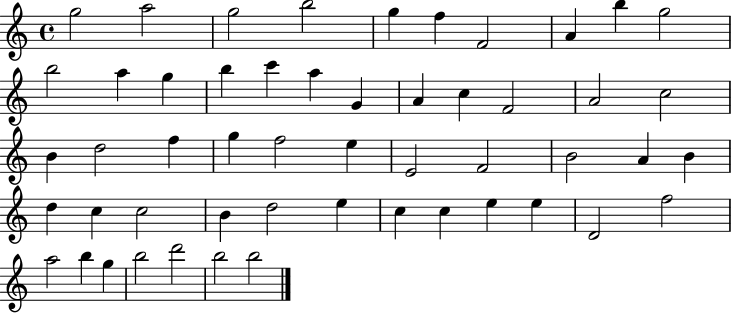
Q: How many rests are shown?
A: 0